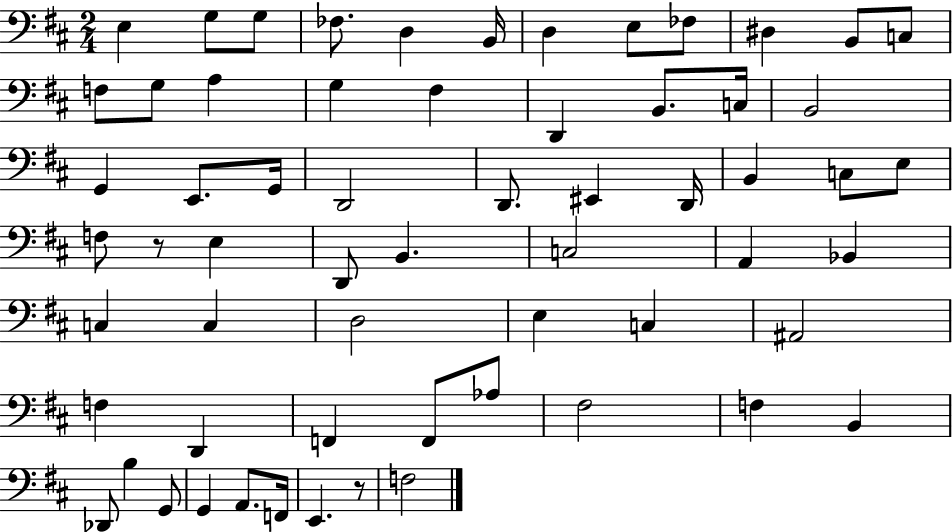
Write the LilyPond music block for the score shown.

{
  \clef bass
  \numericTimeSignature
  \time 2/4
  \key d \major
  e4 g8 g8 | fes8. d4 b,16 | d4 e8 fes8 | dis4 b,8 c8 | \break f8 g8 a4 | g4 fis4 | d,4 b,8. c16 | b,2 | \break g,4 e,8. g,16 | d,2 | d,8. eis,4 d,16 | b,4 c8 e8 | \break f8 r8 e4 | d,8 b,4. | c2 | a,4 bes,4 | \break c4 c4 | d2 | e4 c4 | ais,2 | \break f4 d,4 | f,4 f,8 aes8 | fis2 | f4 b,4 | \break des,8 b4 g,8 | g,4 a,8. f,16 | e,4. r8 | f2 | \break \bar "|."
}